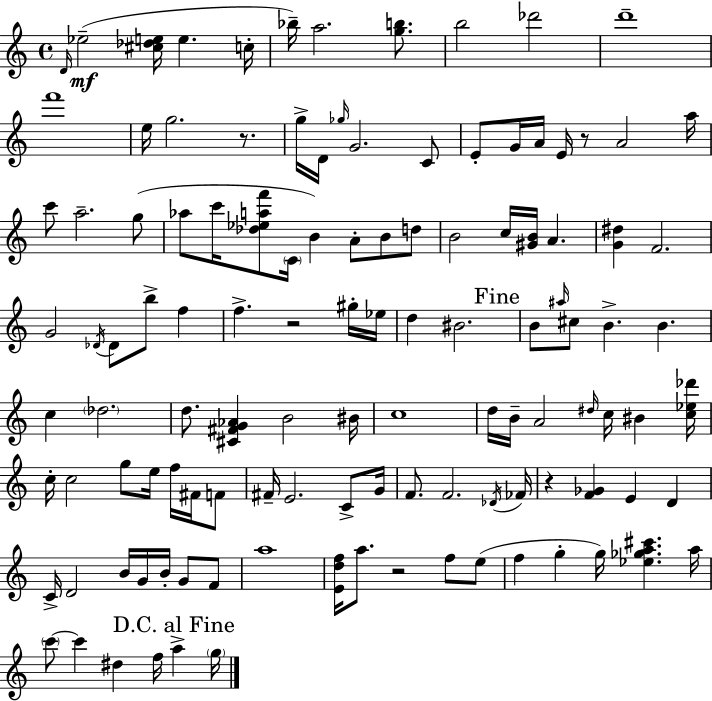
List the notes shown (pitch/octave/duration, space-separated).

{D4/s} Eb5/h [C#5,Db5,E5]/s E5/q. C5/s Bb5/s A5/h. [G5,B5]/e. B5/h Db6/h D6/w F6/w E5/s G5/h. R/e. G5/s D4/s {Gb5/s} G4/h. C4/e E4/e G4/s A4/s E4/s R/e A4/h A5/s C6/e A5/h. G5/e Ab5/e C6/s [Db5,Eb5,A5,F6]/e C4/s B4/q A4/e B4/e D5/e B4/h C5/s [G#4,B4]/s A4/q. [G4,D#5]/q F4/h. G4/h {Db4/s} Db4/e B5/e F5/q F5/q. R/h G#5/s Eb5/s D5/q B#4/h. B4/e {A#5/s} C#5/e B4/q. B4/q. C5/q Db5/h. D5/e. [C#4,F#4,G4,Ab4]/q B4/h B#4/s C5/w D5/s B4/s A4/h {D#5/s} C5/s B#4/q [C5,Eb5,Db6]/s C5/s C5/h G5/e E5/s F5/s F#4/s F4/e F#4/s E4/h. C4/e G4/s F4/e. F4/h. {Db4/s} Fb4/s R/q [F4,Gb4]/q E4/q D4/q C4/s D4/h B4/s G4/s B4/s G4/e F4/e A5/w [E4,D5,F5]/s A5/e. R/h F5/e E5/e F5/q G5/q G5/s [Eb5,Gb5,A5,C#6]/q. A5/s C6/e C6/q D#5/q F5/s A5/q G5/s